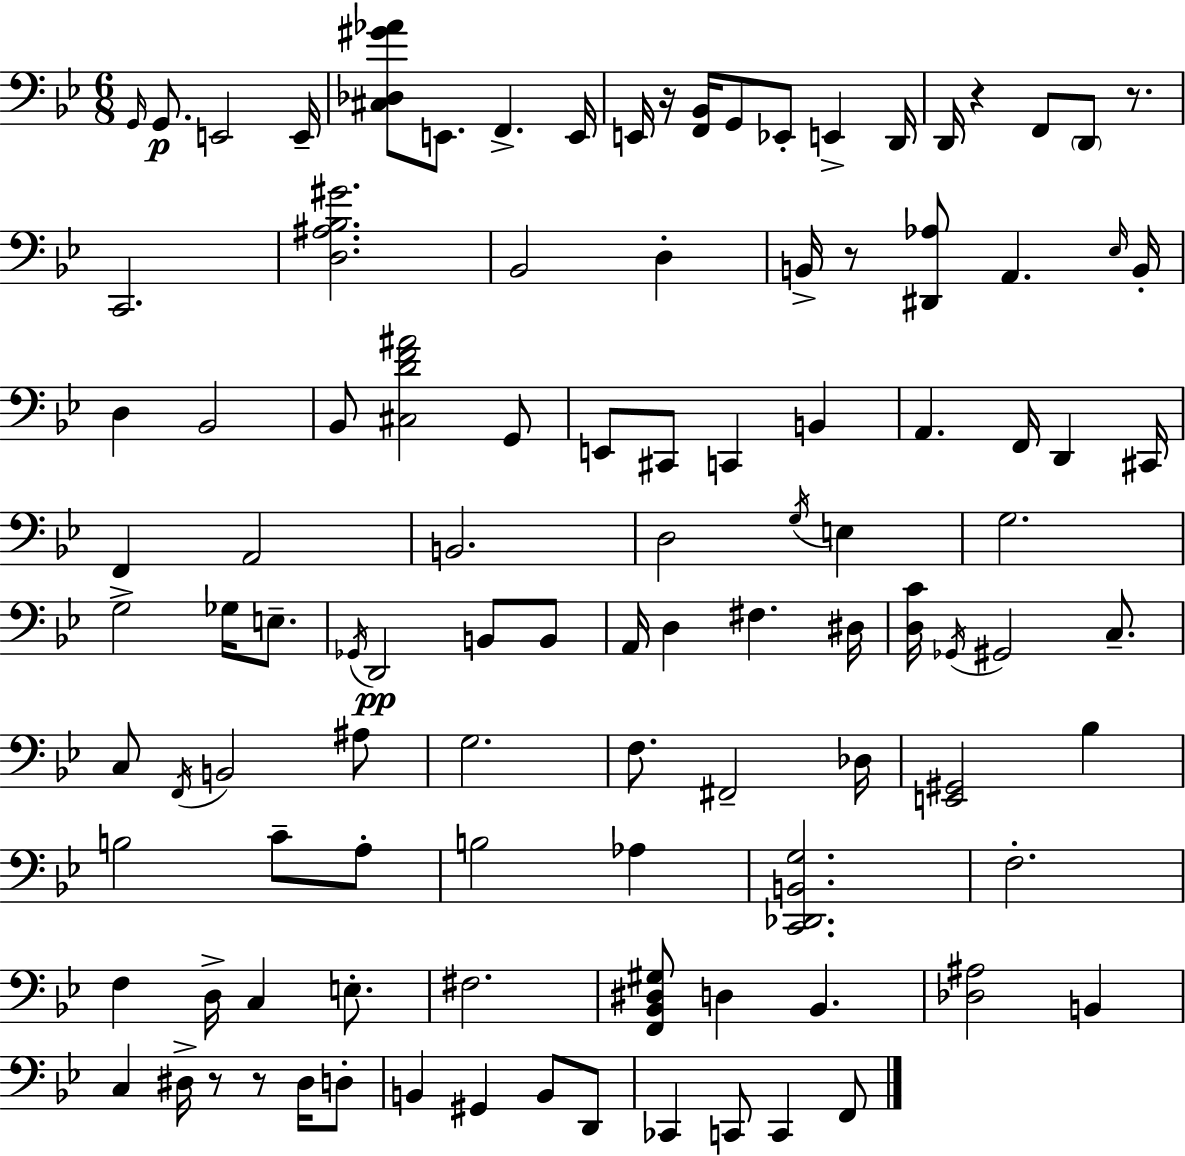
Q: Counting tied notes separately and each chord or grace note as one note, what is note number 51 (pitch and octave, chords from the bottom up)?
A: D2